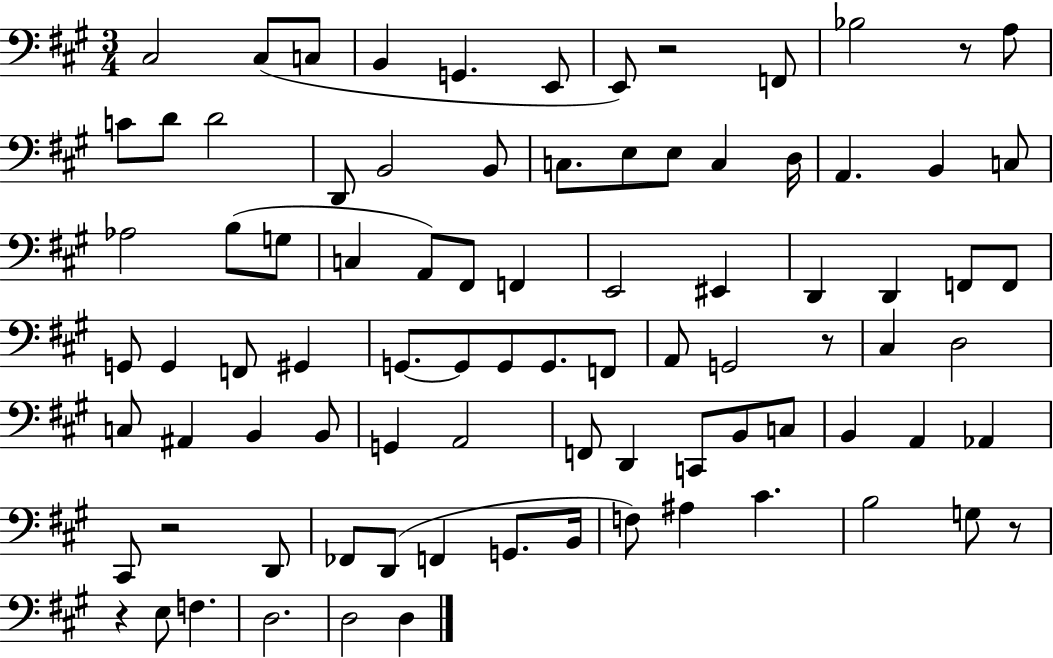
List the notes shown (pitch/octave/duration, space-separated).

C#3/h C#3/e C3/e B2/q G2/q. E2/e E2/e R/h F2/e Bb3/h R/e A3/e C4/e D4/e D4/h D2/e B2/h B2/e C3/e. E3/e E3/e C3/q D3/s A2/q. B2/q C3/e Ab3/h B3/e G3/e C3/q A2/e F#2/e F2/q E2/h E#2/q D2/q D2/q F2/e F2/e G2/e G2/q F2/e G#2/q G2/e. G2/e G2/e G2/e. F2/e A2/e G2/h R/e C#3/q D3/h C3/e A#2/q B2/q B2/e G2/q A2/h F2/e D2/q C2/e B2/e C3/e B2/q A2/q Ab2/q C#2/e R/h D2/e Fb2/e D2/e F2/q G2/e. B2/s F3/e A#3/q C#4/q. B3/h G3/e R/e R/q E3/e F3/q. D3/h. D3/h D3/q